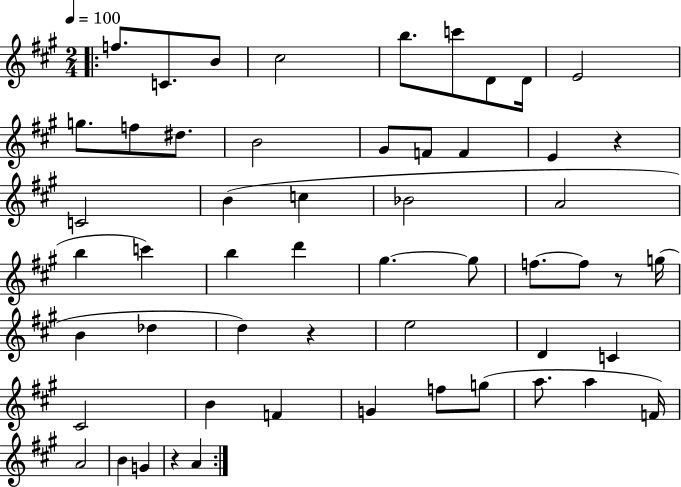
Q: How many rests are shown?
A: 4